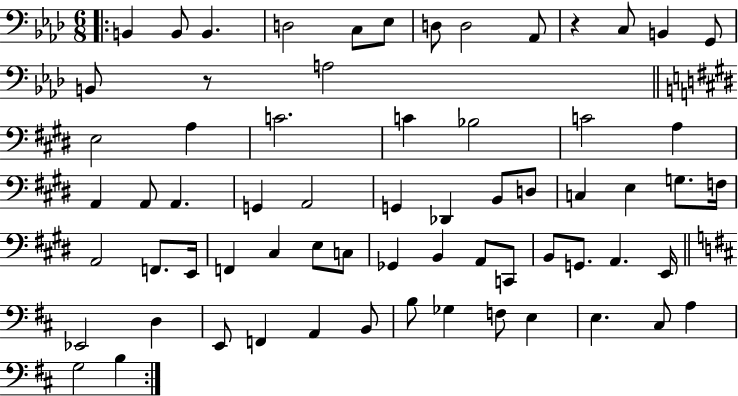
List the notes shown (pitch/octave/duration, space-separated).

B2/q B2/e B2/q. D3/h C3/e Eb3/e D3/e D3/h Ab2/e R/q C3/e B2/q G2/e B2/e R/e A3/h E3/h A3/q C4/h. C4/q Bb3/h C4/h A3/q A2/q A2/e A2/q. G2/q A2/h G2/q Db2/q B2/e D3/e C3/q E3/q G3/e. F3/s A2/h F2/e. E2/s F2/q C#3/q E3/e C3/e Gb2/q B2/q A2/e C2/e B2/e G2/e. A2/q. E2/s Eb2/h D3/q E2/e F2/q A2/q B2/e B3/e Gb3/q F3/e E3/q E3/q. C#3/e A3/q G3/h B3/q